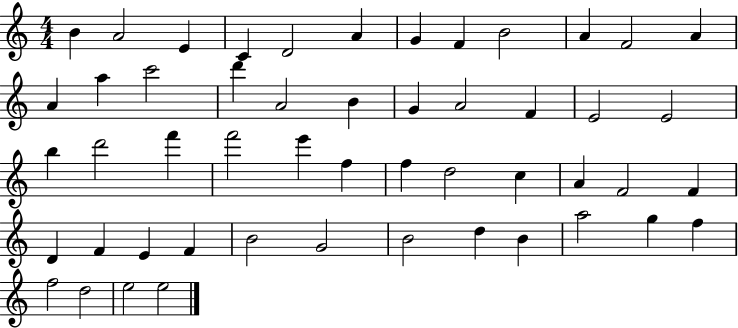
{
  \clef treble
  \numericTimeSignature
  \time 4/4
  \key c \major
  b'4 a'2 e'4 | c'4 d'2 a'4 | g'4 f'4 b'2 | a'4 f'2 a'4 | \break a'4 a''4 c'''2 | d'''4 a'2 b'4 | g'4 a'2 f'4 | e'2 e'2 | \break b''4 d'''2 f'''4 | f'''2 e'''4 f''4 | f''4 d''2 c''4 | a'4 f'2 f'4 | \break d'4 f'4 e'4 f'4 | b'2 g'2 | b'2 d''4 b'4 | a''2 g''4 f''4 | \break f''2 d''2 | e''2 e''2 | \bar "|."
}